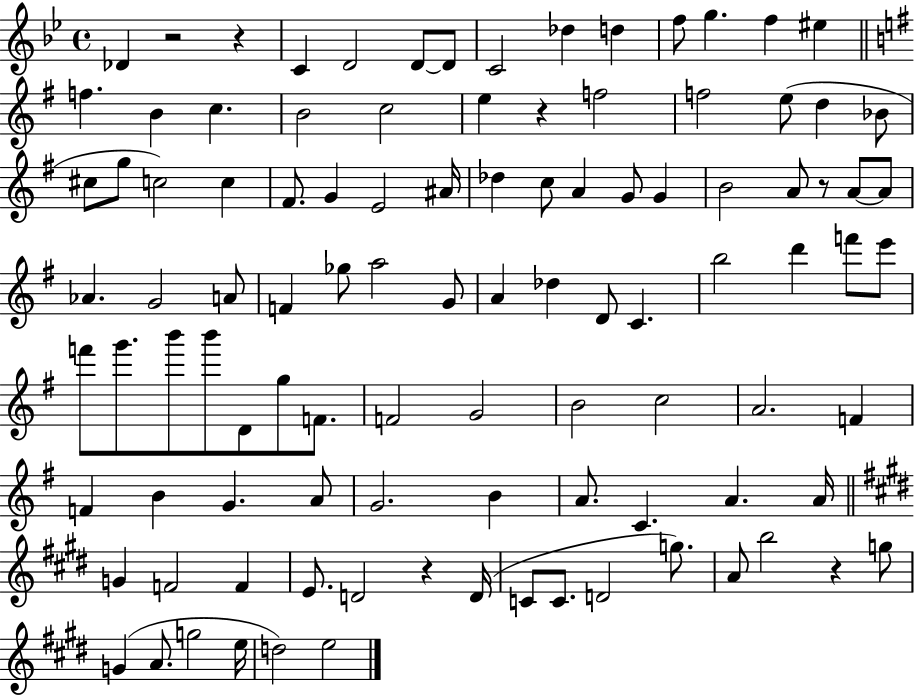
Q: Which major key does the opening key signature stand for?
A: Bb major